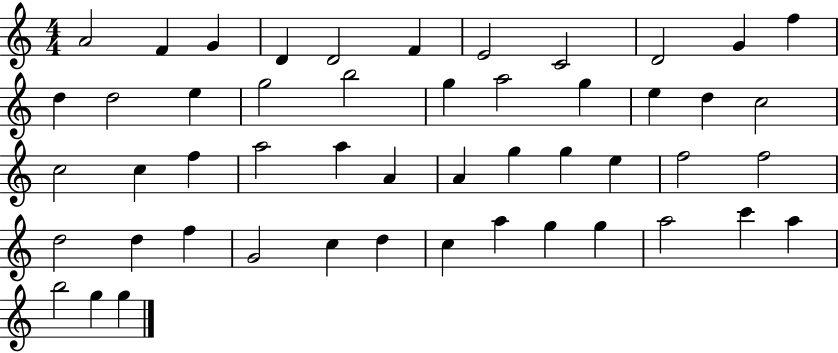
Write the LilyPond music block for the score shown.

{
  \clef treble
  \numericTimeSignature
  \time 4/4
  \key c \major
  a'2 f'4 g'4 | d'4 d'2 f'4 | e'2 c'2 | d'2 g'4 f''4 | \break d''4 d''2 e''4 | g''2 b''2 | g''4 a''2 g''4 | e''4 d''4 c''2 | \break c''2 c''4 f''4 | a''2 a''4 a'4 | a'4 g''4 g''4 e''4 | f''2 f''2 | \break d''2 d''4 f''4 | g'2 c''4 d''4 | c''4 a''4 g''4 g''4 | a''2 c'''4 a''4 | \break b''2 g''4 g''4 | \bar "|."
}